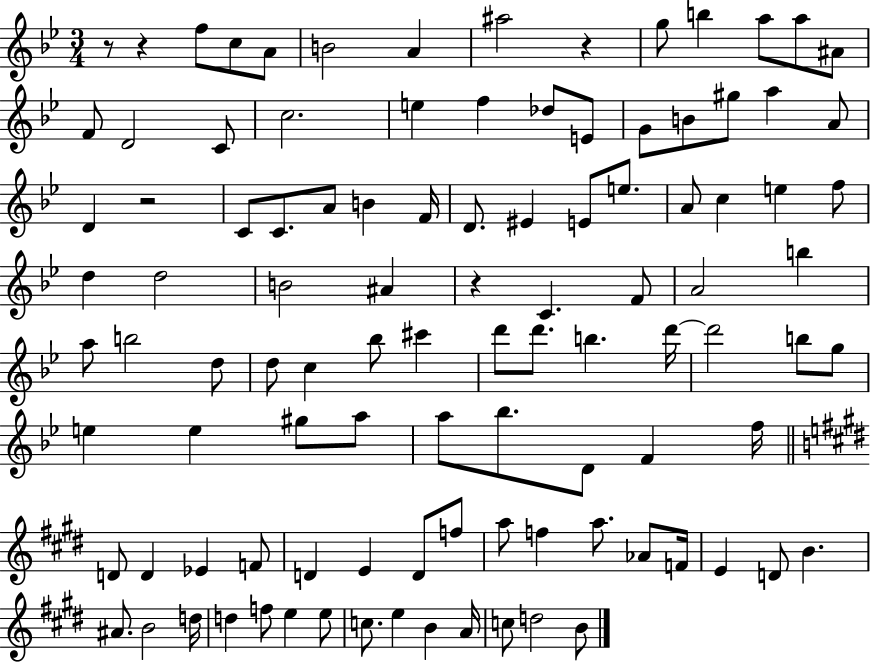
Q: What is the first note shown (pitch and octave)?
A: F5